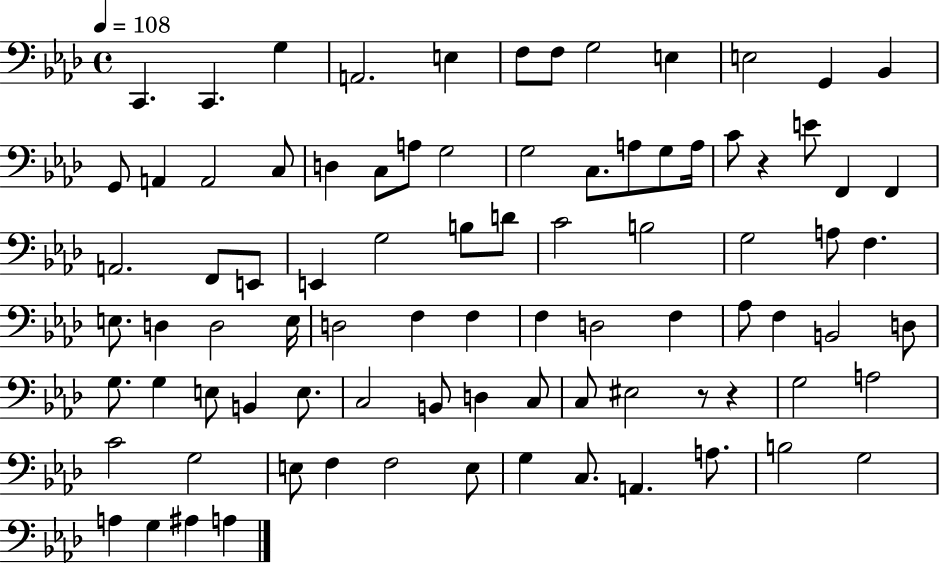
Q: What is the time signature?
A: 4/4